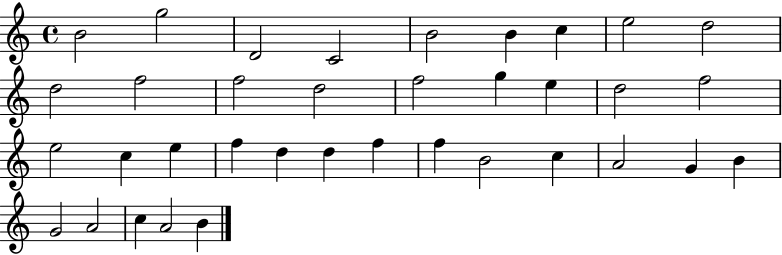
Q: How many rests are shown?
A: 0